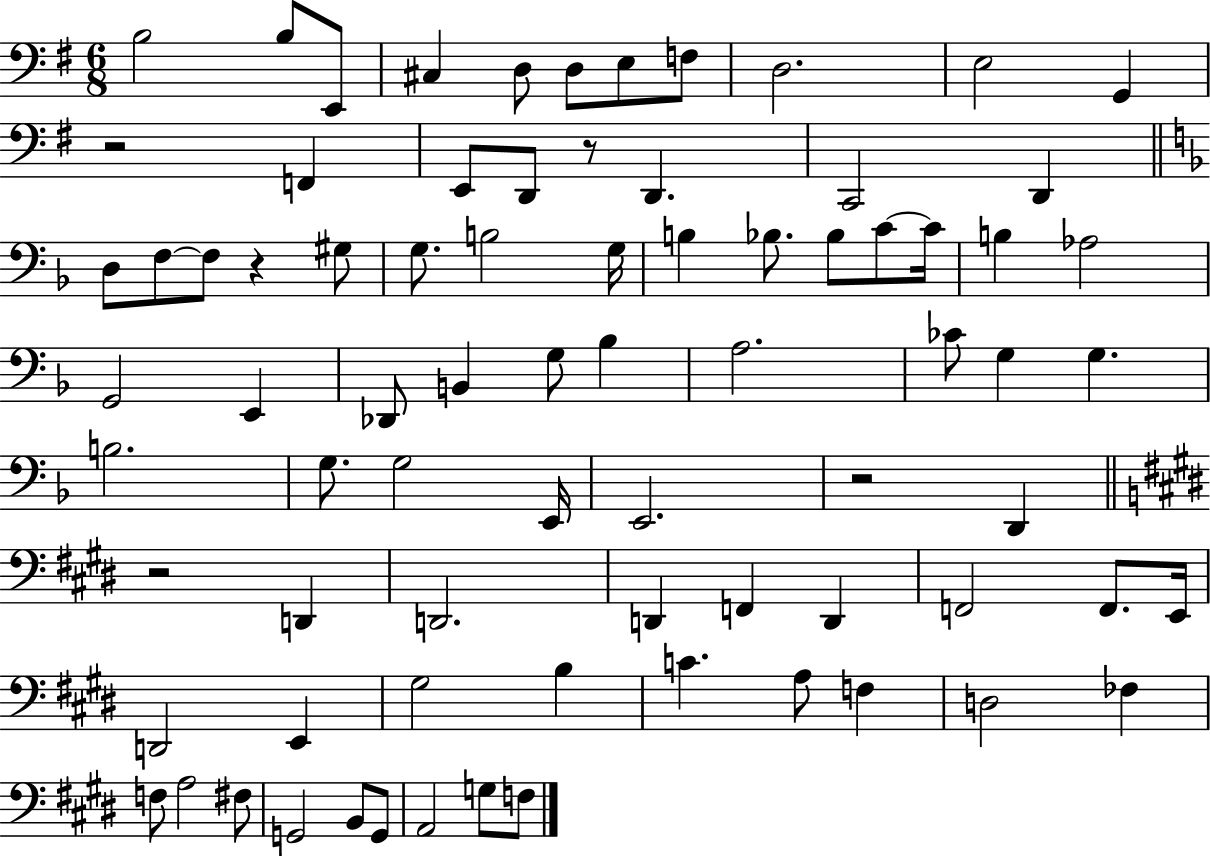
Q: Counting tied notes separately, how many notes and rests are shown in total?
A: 78